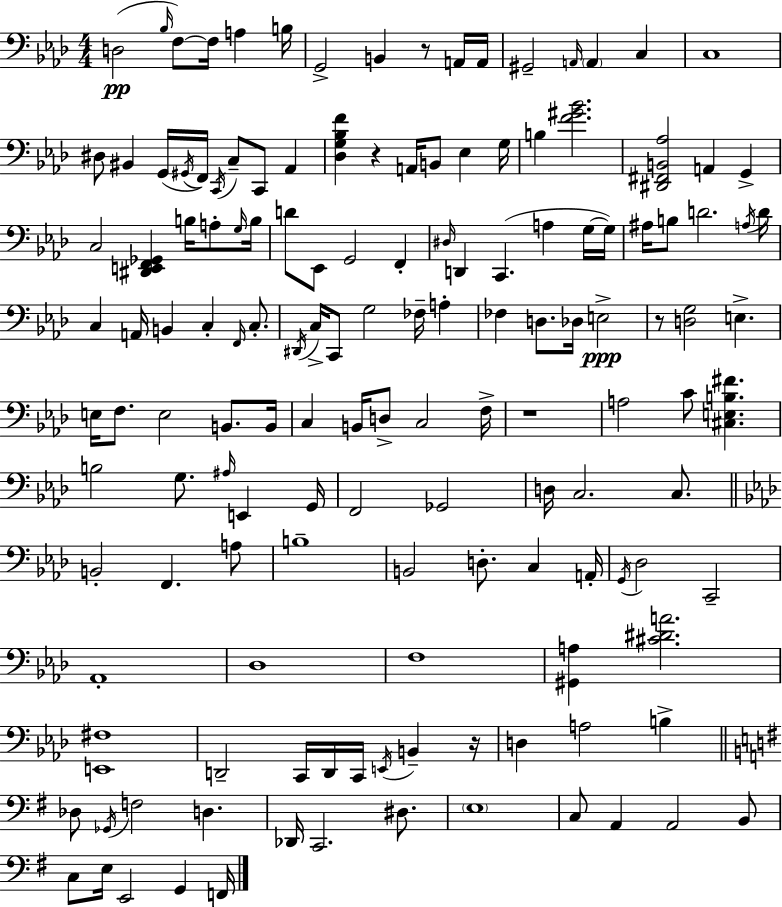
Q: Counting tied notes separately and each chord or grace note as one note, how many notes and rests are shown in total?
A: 144